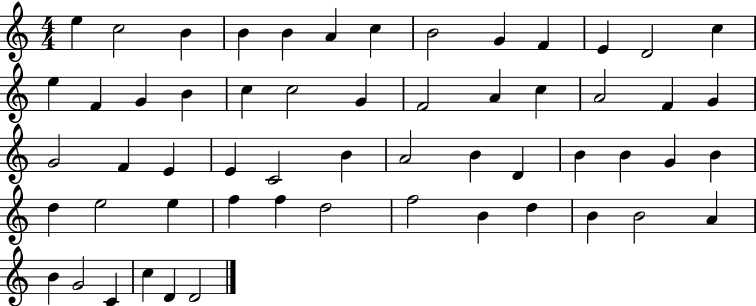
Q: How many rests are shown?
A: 0